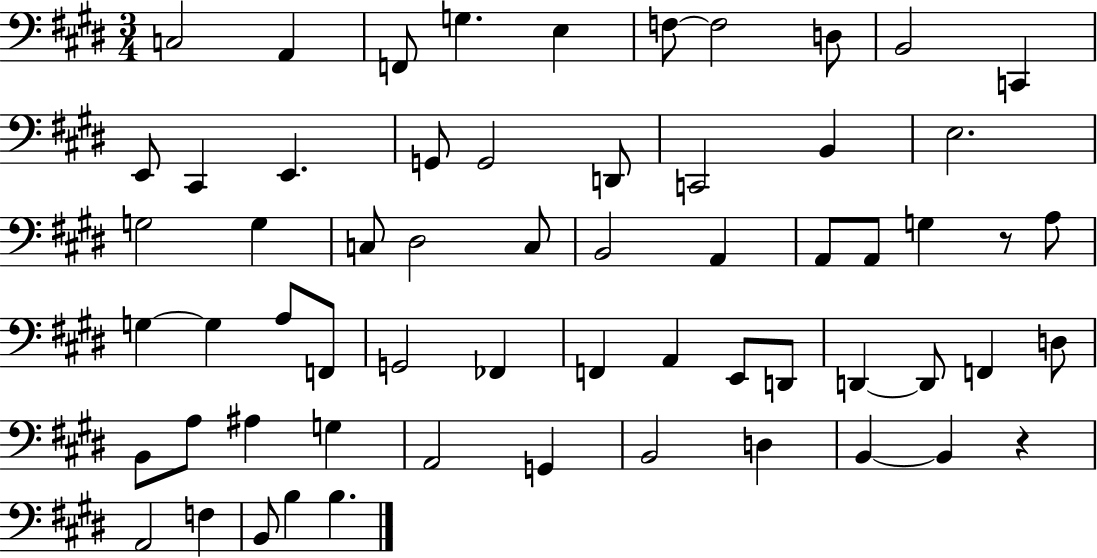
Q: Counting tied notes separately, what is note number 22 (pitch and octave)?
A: C3